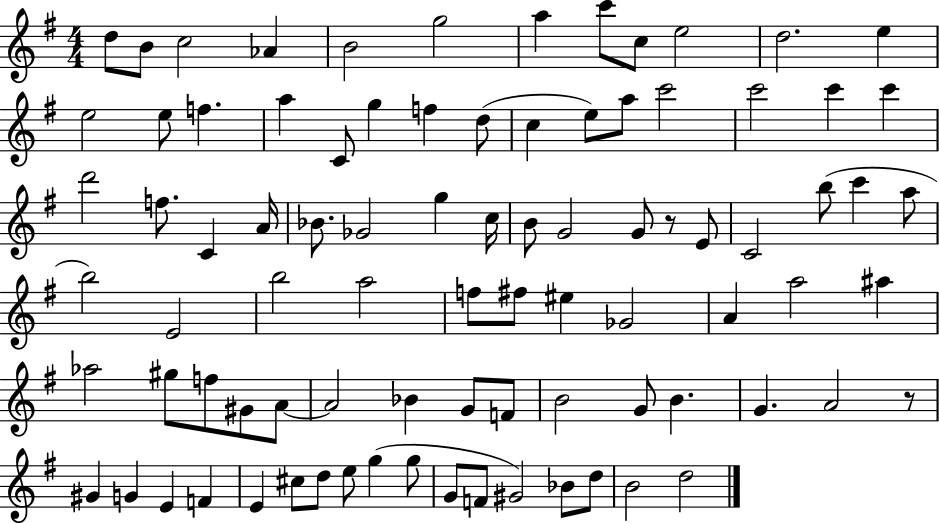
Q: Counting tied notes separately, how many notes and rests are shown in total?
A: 87